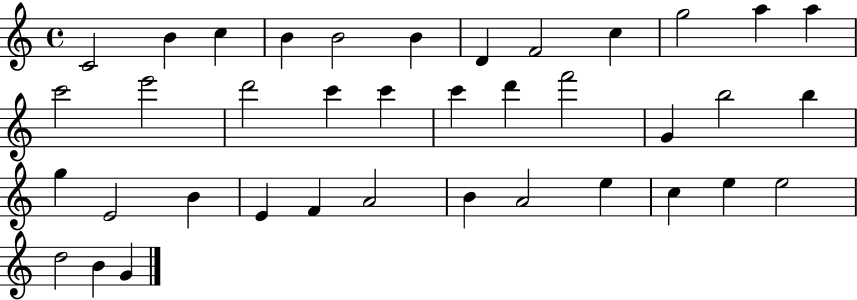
{
  \clef treble
  \time 4/4
  \defaultTimeSignature
  \key c \major
  c'2 b'4 c''4 | b'4 b'2 b'4 | d'4 f'2 c''4 | g''2 a''4 a''4 | \break c'''2 e'''2 | d'''2 c'''4 c'''4 | c'''4 d'''4 f'''2 | g'4 b''2 b''4 | \break g''4 e'2 b'4 | e'4 f'4 a'2 | b'4 a'2 e''4 | c''4 e''4 e''2 | \break d''2 b'4 g'4 | \bar "|."
}